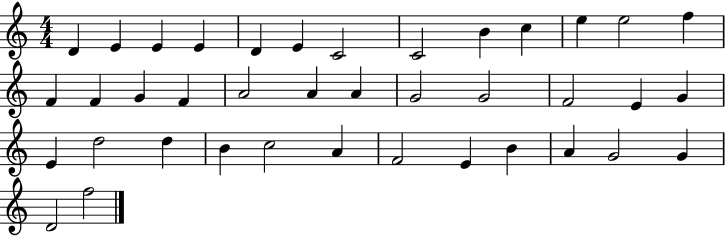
X:1
T:
M:4/4
L:1/8
K:C
D2 E2 E2 E2 | D2 E2 C4 | C4 B2 c2 | e2 e4 f2 |
F2 F2 G2 F2 | A4 A2 A2 | G4 G4 | F4 E2 G2 |
E2 d4 d2 | B2 c4 A2 | F4 E2 B2 | A2 G4 G2 |
D4 f4 |]